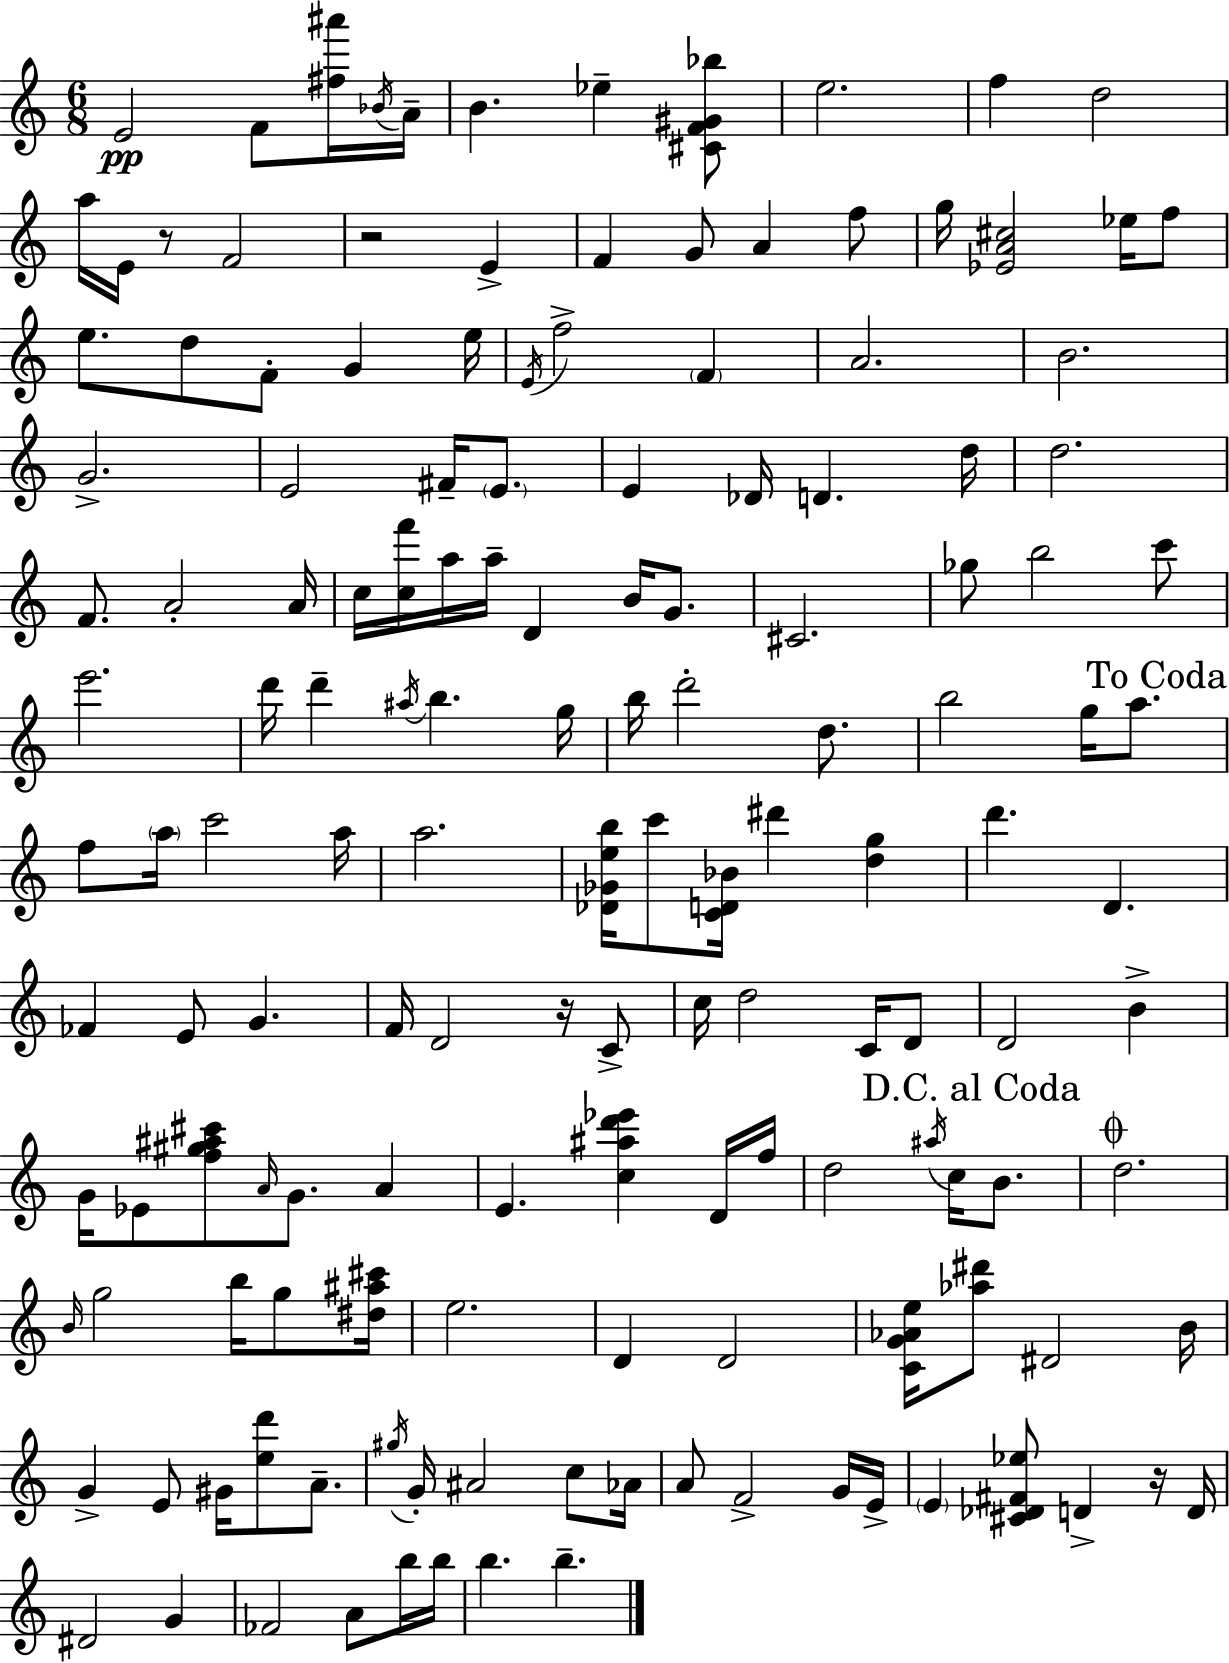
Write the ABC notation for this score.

X:1
T:
M:6/8
L:1/8
K:Am
!pp!E4 F [^f^a']/2 {/_B/2} !tenuto!=A/2 | B3 !tenuto!_e2 [^CF^G_b] | e6 | f2 d4 |
a/2 E/2 z F4 | z4 !accent!E2 | F2 G A2 f | g/2 [_EA^c]4 _e/2 f |
e3/2 d .F G2 e/2 | {/E/2} !accent!f4 F2 | A6 | B6 |
!accent!G6 | E4 !tenuto!^F/2 E3/2 | E2 _D/2 =D3 =d/2 | d6 |
F3/2 .A4 A/2 | c/2 [cf']/2 a/2 !tenuto!a/2 D2 B/2 G3/2 | ^C6 | _g b4 c' |
e'6 | d'/2 !tenuto!d'2 {/^a/2} b3 g/2 | b/2 .d'4 d3/2 | b4 g/2 a3/2 "^To Coda"|
f a/2 c'4 a/2 | a6 | [_D_Geb]/2 c' [C=D_B]/2 ^d'2 [=d=g]2 | d'3 D3 |
_F2 E G3 | F/2 D4 z/2 !accent!C | c/2 d4 C/2 D | D4 !accent!B2 |
G/2 _E [f^g^a^c'] {=A/2} =G3/2 =A2 | E3 [c^ad'_e']2 D/2 f/2 | d4 {/^a/2} c/2 B3/2 "^D.C. al Coda"| !coda!d6 |
{B/2} g4 b/2 g [^d^a^c']/2 | e6 | D2 D4 | [CG_Ae]/2 [_a^d'] ^D4 B/2 |
!accent!G2 E ^G/2 [ed'] !tenuto!A3/2 | {/^g/2} .=G/2 ^A4 c _A/2 | A !accent!F4 G/2 !accent!E/2 | E2 [^C_D^F_e] !accent!=D2 z/2 =D/2 |
^D4 G2 | _F4 A b/2 b/2 | b3 !tenuto!b3 |]